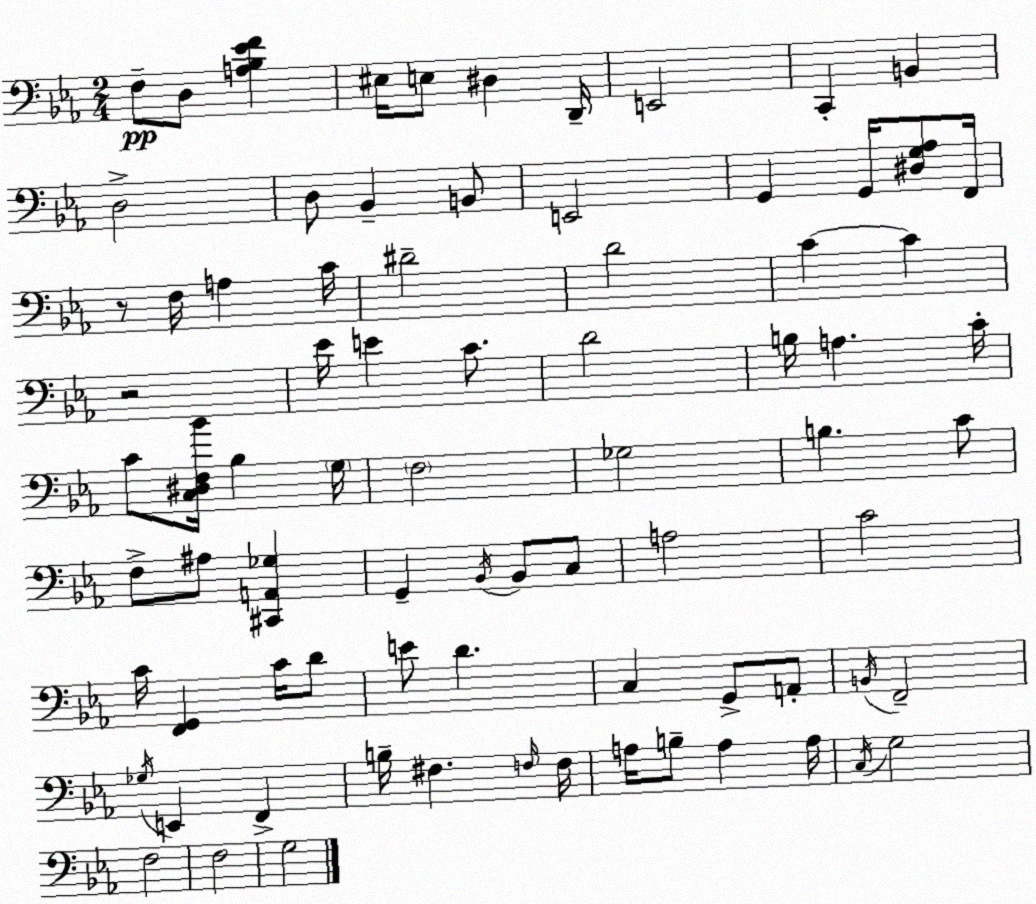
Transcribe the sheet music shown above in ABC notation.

X:1
T:
M:2/4
L:1/8
K:Eb clef=bass
!pp!!tenuto!F, D, [=A,B,EF]2 | ^E,/2 =E, ^D,2 !tenuto!=D,,/2 | =E,,4 | .C,,2 =B,,2 |
!accent!D,4 | D, !tenuto!B,,2 =B,, | =E,,4 | G,,2 G,,/2 [^D,G,A,] F,,/2 |
z F,/2 =A,2 C/2 | !tenuto!^D4 | D4 | C2- C2 |
z4 | E/2 =E2 C3/2 | D4 | =B,/2 =A,3 .C/2 |
C [C,^D,F,B]/2 B,2 G,/2 | F,4 | _G,4 | =B,3 C |
!accent!F, ^A, [^C,,=A,,_G,]2 | !tenuto!G,,2 {/B,,/2} B,, C, | =A,4 | C4 |
C/2 [F,,G,,]2 C/2 D | =E D3 | C,2 !accent!G,, .=A,, | {/=B,,/2} !tenuto!F,,4 |
{/_G,/2} =E,,2 !accent!F,,2 | !tenuto!=B,/2 ^F,3 {=F,/2} =F,/2 | =A,/2 !tenuto!=B, =A,2 =A,/2 | {/C,/2} G,4 |
F,4 | F,4 | G,4 |]